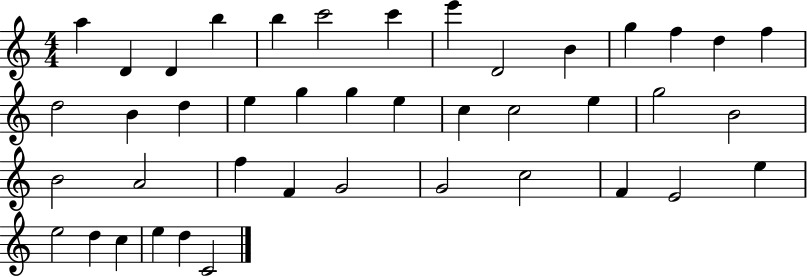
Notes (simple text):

A5/q D4/q D4/q B5/q B5/q C6/h C6/q E6/q D4/h B4/q G5/q F5/q D5/q F5/q D5/h B4/q D5/q E5/q G5/q G5/q E5/q C5/q C5/h E5/q G5/h B4/h B4/h A4/h F5/q F4/q G4/h G4/h C5/h F4/q E4/h E5/q E5/h D5/q C5/q E5/q D5/q C4/h